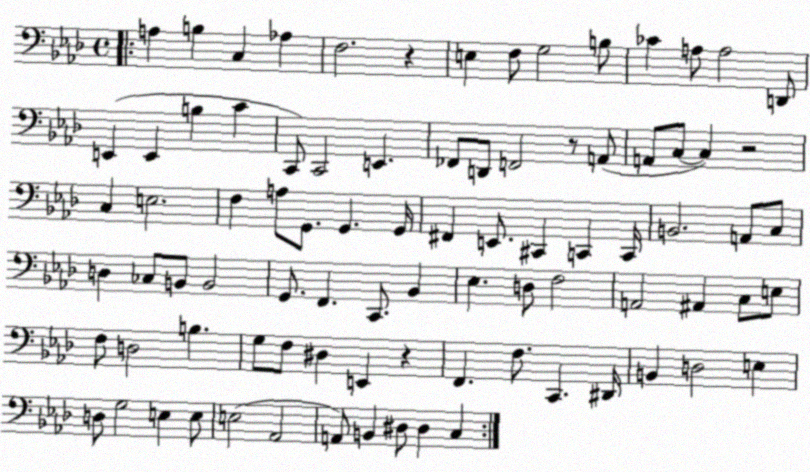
X:1
T:
M:C
L:1/8
K:Ab clef=bass
|: =A,2 =B,2 C,2 _A,2 | F,6 z2 | =E,2 F, G,4 =B, | _C2 =A, =A,4 =D,, |
(=E,,2 =E,,2 =B,2 C2 | C,,) C,,4 =E,,3 | _F,, =D,, =F,,4 z (=A,, | =A,, C,- C,2) z4 |
C,2 =E,6 | F,2 =A, G,,3/2 G,,3 G,,/2 | ^F,,2 =E,,3/2 ^C,,2 =C,,2 =C,,/2 | =B,,6 =A,, C, |
=D,2 _C, =B,, =B,,4 | G,,3/2 F,,3 C,,3/2 B,,2 | E,3 =D, F,4 | =A,,4 ^A,,2 C, =E, |
F, =D,4 =B,3 | G, F, ^D,2 =E,,2 z2 | F,,3 F,3/2 C,,3 ^D,,/2 | =B,,2 =D,4 =E,2 |
=D, G,4 =E,2 =E, | (=E,4 A,,4 | =A,,) =B,,2 ^D, ^D,2 C,2 :|